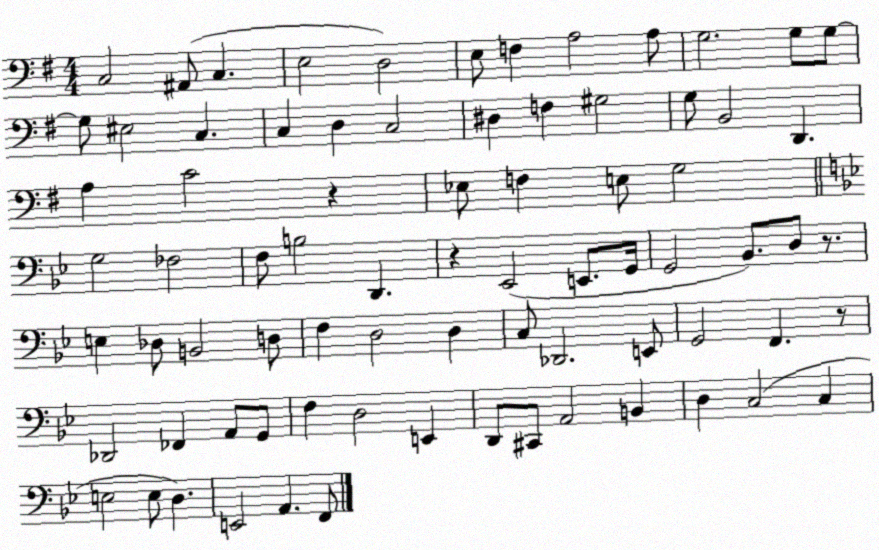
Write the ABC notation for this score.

X:1
T:
M:4/4
L:1/8
K:G clef=bass
C,4 (^A,, C,3 | E,4 D,4) | E, =F,2 A,4 A, | G,6 G, G,- |
G, ^E,4 C,3 | C,2 D,2 C,4 | ^D,2 =F,2 ^G,4 | G, B,,4 D,,3 |
A,2 C4 z2 | _E, =F,2 =E, G,4 ||
K:Gm clef=bass
G,4 _F,4 | F, =B,4 D,,3 | z2 (E,,4 =E,,3/2 G,,/2 | G,,4 B,,3/2) D, z3/2 |
=E,2 _D, =B,,4 =D, | F,2 D,4 D,2 | C, _D,,6 =E,, | G,,4 F,,3 z |
_D,,4 _F,,2 A,, G,, | F,2 D,4 =E,,2 | D,, ^C,, A,,4 =B,,2 | D,2 (C,4 C,2 |
=E,4 =E, D,3) | =E,,4 A,,3 F,, |]